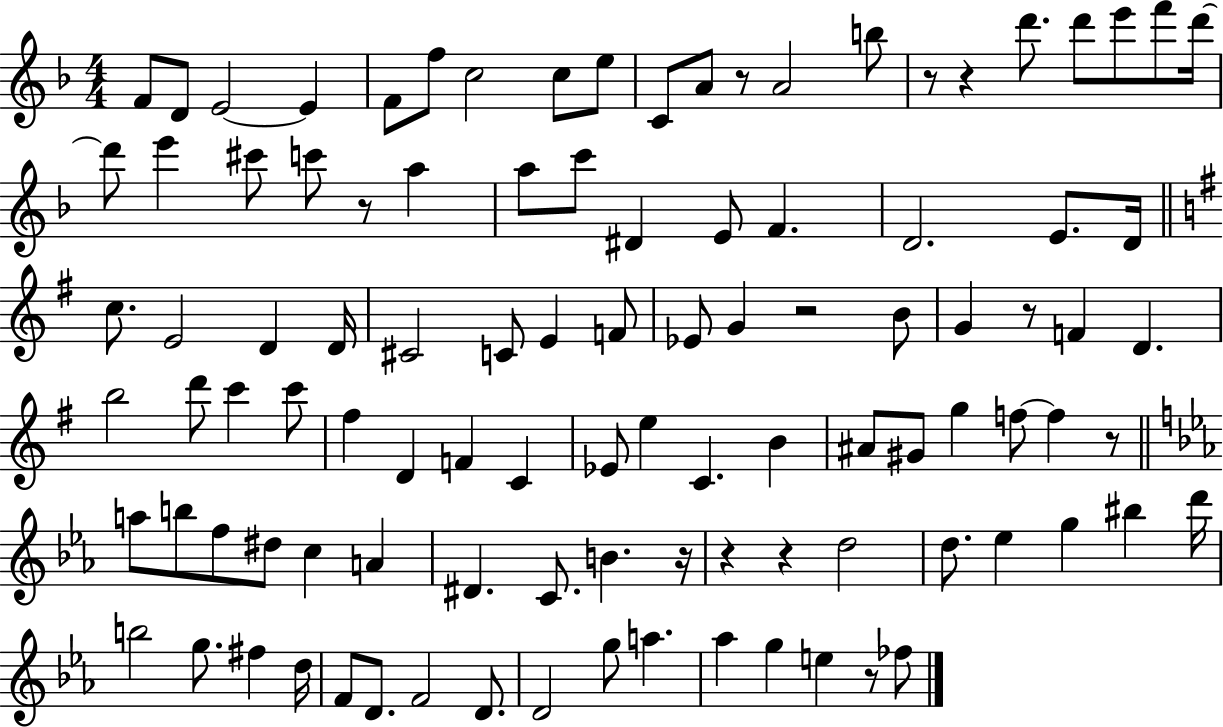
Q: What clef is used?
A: treble